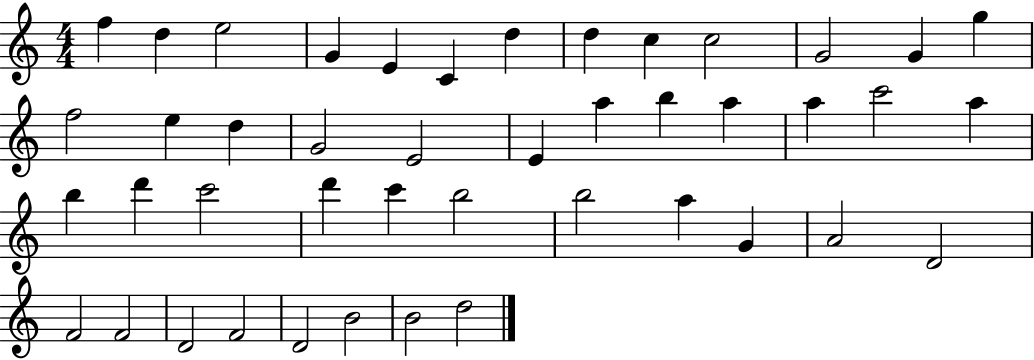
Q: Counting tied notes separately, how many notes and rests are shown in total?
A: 44